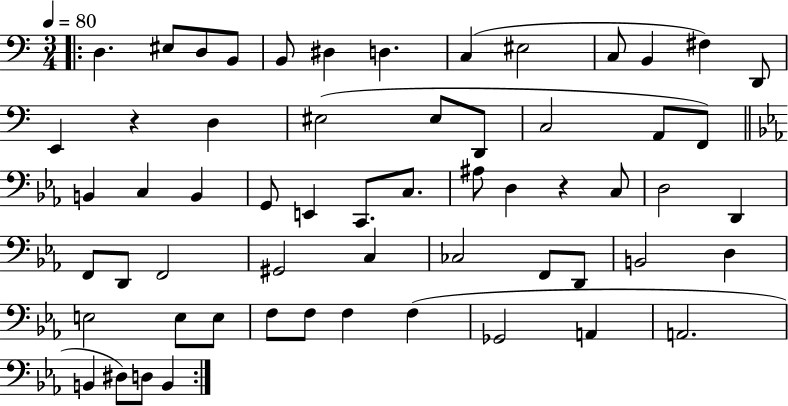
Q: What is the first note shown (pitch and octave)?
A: D3